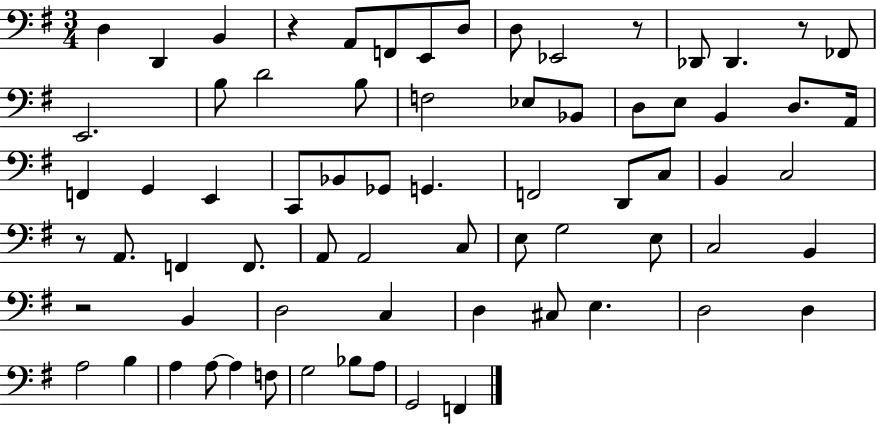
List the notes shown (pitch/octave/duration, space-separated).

D3/q D2/q B2/q R/q A2/e F2/e E2/e D3/e D3/e Eb2/h R/e Db2/e Db2/q. R/e Fb2/e E2/h. B3/e D4/h B3/e F3/h Eb3/e Bb2/e D3/e E3/e B2/q D3/e. A2/s F2/q G2/q E2/q C2/e Bb2/e Gb2/e G2/q. F2/h D2/e C3/e B2/q C3/h R/e A2/e. F2/q F2/e. A2/e A2/h C3/e E3/e G3/h E3/e C3/h B2/q R/h B2/q D3/h C3/q D3/q C#3/e E3/q. D3/h D3/q A3/h B3/q A3/q A3/e A3/q F3/e G3/h Bb3/e A3/e G2/h F2/q